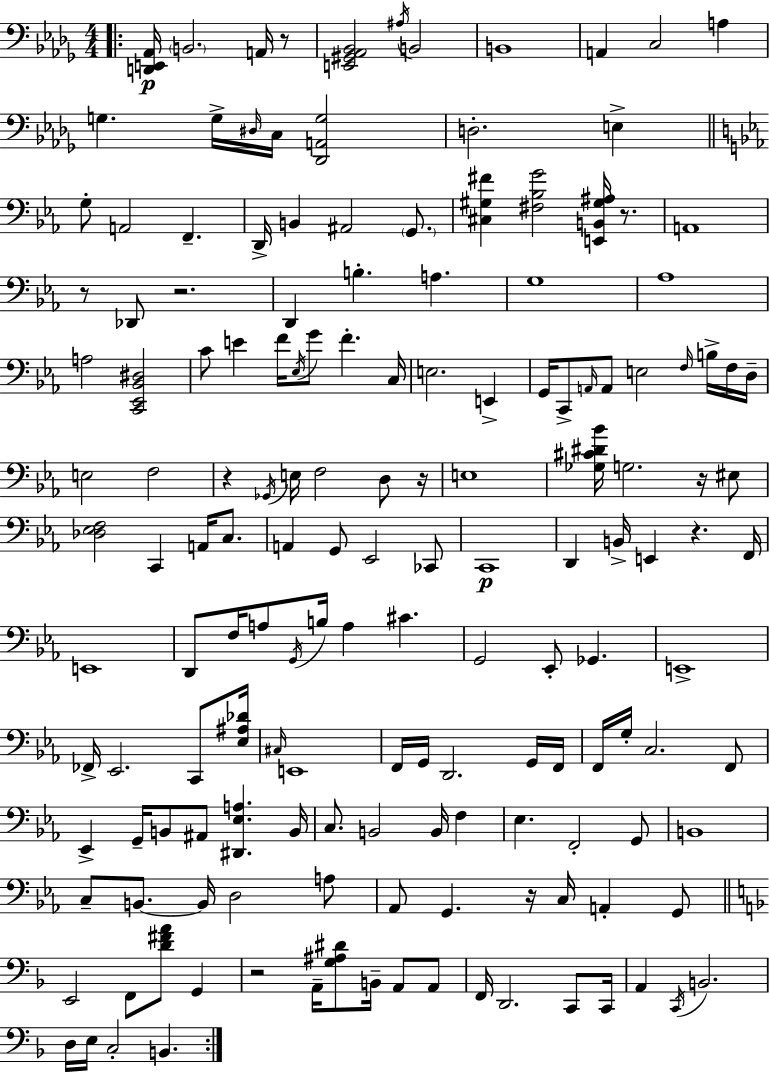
[D2,E2,Ab2]/s B2/h. A2/s R/e [E2,G#2,Ab2,Bb2]/h {A#3/s} B2/h B2/w A2/q C3/h A3/q G3/q. G3/s {D#3/s} C3/s [Db2,A2,G3]/h D3/h. E3/q G3/e A2/h F2/q. D2/s B2/q A#2/h G2/e. [C#3,G#3,F#4]/q [F#3,Bb3,G4]/h [E2,B2,G#3,A#3]/s R/e. A2/w R/e Db2/e R/h. D2/q B3/q. A3/q. G3/w Ab3/w A3/h [C2,Eb2,Bb2,D#3]/h C4/e E4/q F4/s {Eb3/s} G4/e F4/q. C3/s E3/h. E2/q G2/s C2/e {A2/s} A2/e E3/h {F3/s} B3/s F3/s D3/s E3/h F3/h R/q {Gb2/s} E3/s F3/h D3/e R/s E3/w [Gb3,C#4,D#4,Bb4]/s G3/h. R/s E#3/e [Db3,Eb3,F3]/h C2/q A2/s C3/e. A2/q G2/e Eb2/h Cb2/e C2/w D2/q B2/s E2/q R/q. F2/s E2/w D2/e F3/s A3/e {G2/s} B3/s A3/q C#4/q. G2/h Eb2/e Gb2/q. E2/w Fb2/s Eb2/h. C2/e [Eb3,A#3,Db4]/s {C#3/s} E2/w F2/s G2/s D2/h. G2/s F2/s F2/s G3/s C3/h. F2/e Eb2/q G2/s B2/e A#2/e [D#2,Eb3,A3]/q. B2/s C3/e. B2/h B2/s F3/q Eb3/q. F2/h G2/e B2/w C3/e B2/e. B2/s D3/h A3/e Ab2/e G2/q. R/s C3/s A2/q G2/e E2/h F2/e [D4,F#4,A4]/e G2/q R/h A2/s [G3,A#3,D#4]/e B2/s A2/e A2/e F2/s D2/h. C2/e C2/s A2/q {C2/s} B2/h. D3/s E3/s C3/h B2/q.